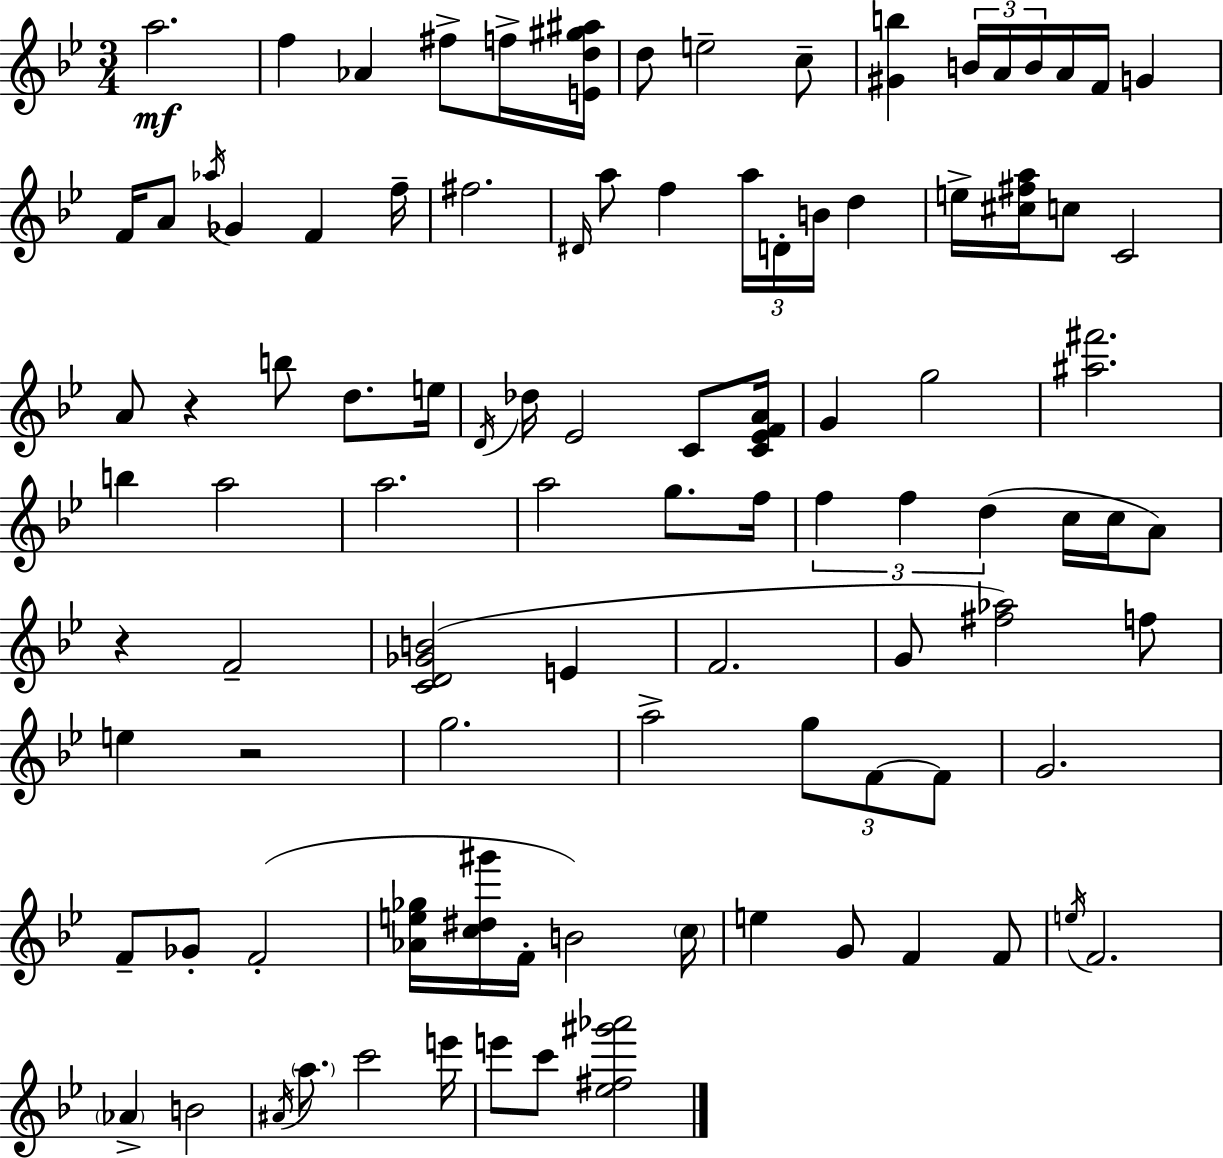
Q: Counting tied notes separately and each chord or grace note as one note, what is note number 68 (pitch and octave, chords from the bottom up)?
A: A5